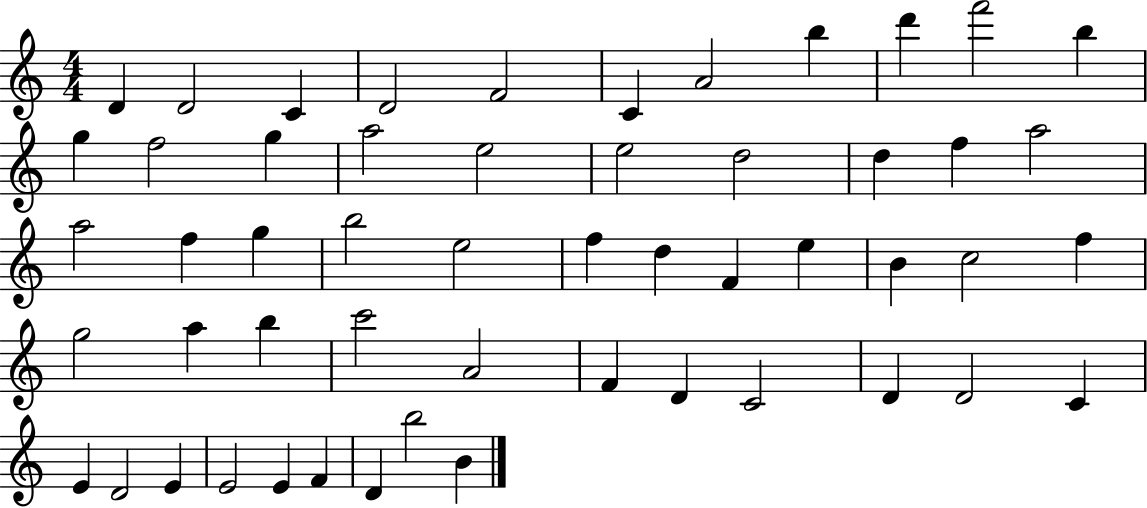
D4/q D4/h C4/q D4/h F4/h C4/q A4/h B5/q D6/q F6/h B5/q G5/q F5/h G5/q A5/h E5/h E5/h D5/h D5/q F5/q A5/h A5/h F5/q G5/q B5/h E5/h F5/q D5/q F4/q E5/q B4/q C5/h F5/q G5/h A5/q B5/q C6/h A4/h F4/q D4/q C4/h D4/q D4/h C4/q E4/q D4/h E4/q E4/h E4/q F4/q D4/q B5/h B4/q